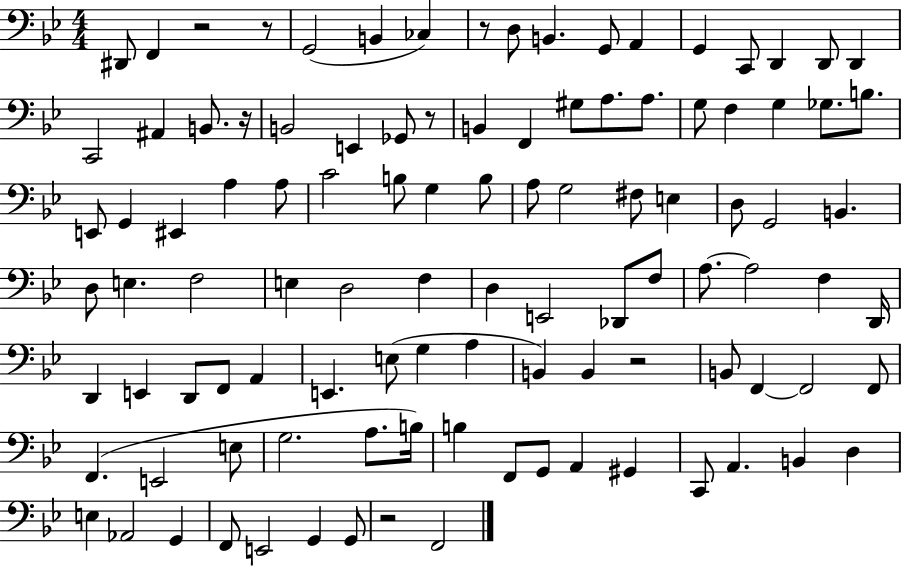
X:1
T:
M:4/4
L:1/8
K:Bb clef=bass
^D,, F,,2 z4 z | (G,,4 =B,,2 _C,2) | z D, =B,,3 G,, A,,2 | G,,2 C,, D,,2 D,, D,,2 |
C,,4 ^A,,2 =B,,3/2 z/2 | =B,,4 =E,,2 _G,, z | =B,,2 F,,2 ^G, A,3/2 A,3/2 | G, F,2 G,2 _G,3/2 =B,3/2 |
=E,, G,,2 ^E,,2 A,2 A, | C4 =B, G,2 =B, | A, G,4 ^F, =E,2 | D, G,,4 =B,,3 |
D, =E,3 F,4 | =E,2 D,4 F,2 | D,2 =E,,4 _D,, F, | A,3/2- A,4 F,2 D,,/2 |
D,,2 =E,,2 D,, F,, A,,2 | =E,,3 (=E, G,2 A,2 | =B,,2) =B,,2 z4 | =B,, F,,2- F,,4 F,, |
(F,,3 =E,,4 =E, | G,6 A,3/2 =B,/2) | =B,2 F,, G,, A,,2 ^G,,2 | C,, A,,3 =B,,2 D,2 |
=E,2 _A,,4 G,,2 | F,, =E,,4 G,,2 G,, | z4 F,,4 |]